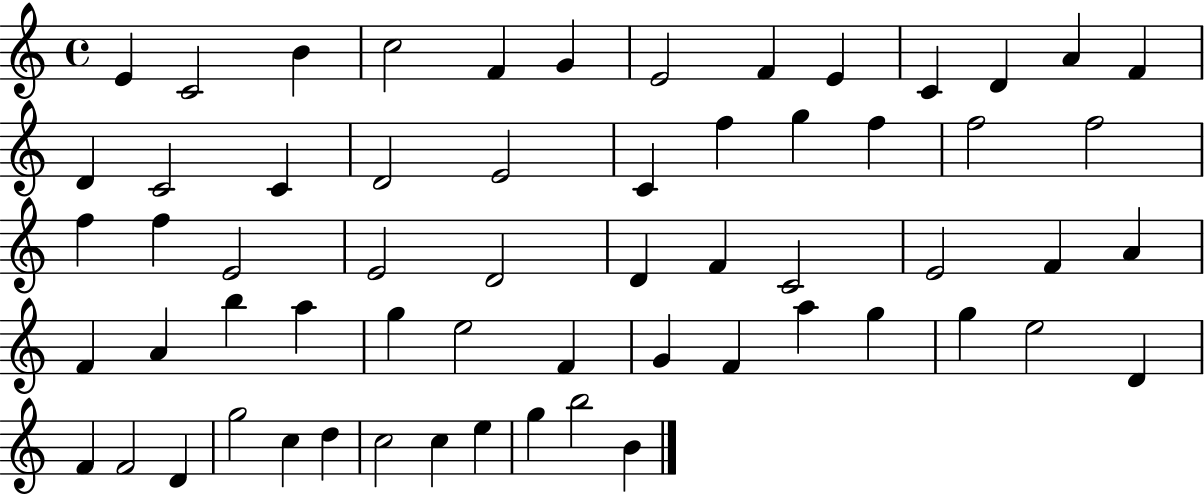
X:1
T:
M:C
L:1/8
K:C
E2 C4 B2 | c4 F2 G2 | E4 F2 E2 | C2 D2 A2 F2 |
D2 C4 C2 | D4 E4 | C2 f2 g2 f2 | f4 f4 |
f2 f2 E4 | E4 D4 | D2 F2 C4 | E4 F2 A2 |
F2 A2 b2 a2 | g2 e4 F2 | G2 F2 a2 g2 | g2 e4 D2 |
F2 F4 D2 | g4 c2 d2 | c4 c2 e2 | g2 b4 B2 |]